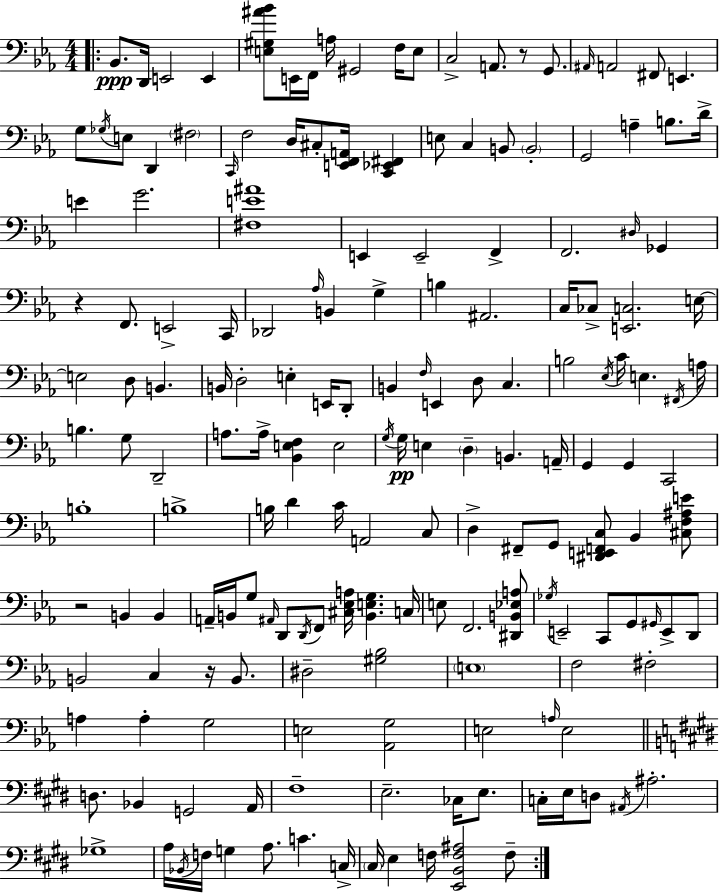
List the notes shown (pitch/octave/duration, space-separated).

Bb2/e. D2/s E2/h E2/q [E3,G#3,A#4,Bb4]/e E2/s F2/s A3/s G#2/h F3/s E3/e C3/h A2/e. R/e G2/e. {A#2/s} A2/h F#2/e E2/q. G3/e {Gb3/s} E3/e D2/q F#3/h {C2/s} F3/h D3/s C#3/e [E2,F2,A2]/s [C2,Eb2,F#2]/q E3/e C3/q B2/e B2/h G2/h A3/q B3/e. D4/s E4/q G4/h. [F#3,E4,A#4]/w E2/q E2/h F2/q F2/h. {D#3/s} Gb2/q R/q F2/e. E2/h C2/s Db2/h {Ab3/s} B2/q G3/q B3/q A#2/h. C3/s Cb3/e [E2,C3]/h. E3/s E3/h D3/e B2/q. B2/s D3/h E3/q E2/s D2/e B2/q {F3/s} E2/q D3/e C3/q. B3/h {Eb3/s} C4/s E3/q. {F#2/s} A3/s B3/q. G3/e D2/h A3/e. A3/s [Bb2,E3,F3]/q E3/h {G3/s} G3/s E3/q D3/q B2/q. A2/s G2/q G2/q C2/h B3/w B3/w B3/s D4/q C4/s A2/h C3/e D3/q F#2/e G2/e [D#2,E2,F2,C3]/e Bb2/q [C#3,F3,A#3,E4]/e R/h B2/q B2/q A2/s B2/s G3/e {A#2/s} D2/e {D2/s} F2/e [C#3,Eb3,A3]/s [B2,E3,G3]/q. C3/s E3/e F2/h. [D#2,B2,Eb3,A3]/e {Gb3/s} E2/h C2/e G2/e {G#2/s} E2/e D2/e B2/h C3/q R/s B2/e. D#3/h [G#3,Bb3]/h E3/w F3/h F#3/h A3/q A3/q G3/h E3/h [Ab2,G3]/h E3/h {A3/s} E3/h D3/e. Bb2/q G2/h A2/s F#3/w E3/h. Cb3/s E3/e. C3/s E3/s D3/e {A#2/s} A#3/h. Gb3/w A3/s {Bb2/s} F3/s G3/q A3/e. C4/q. C3/s C#3/s E3/q F3/s [E2,B2,F3,A#3]/h F3/e